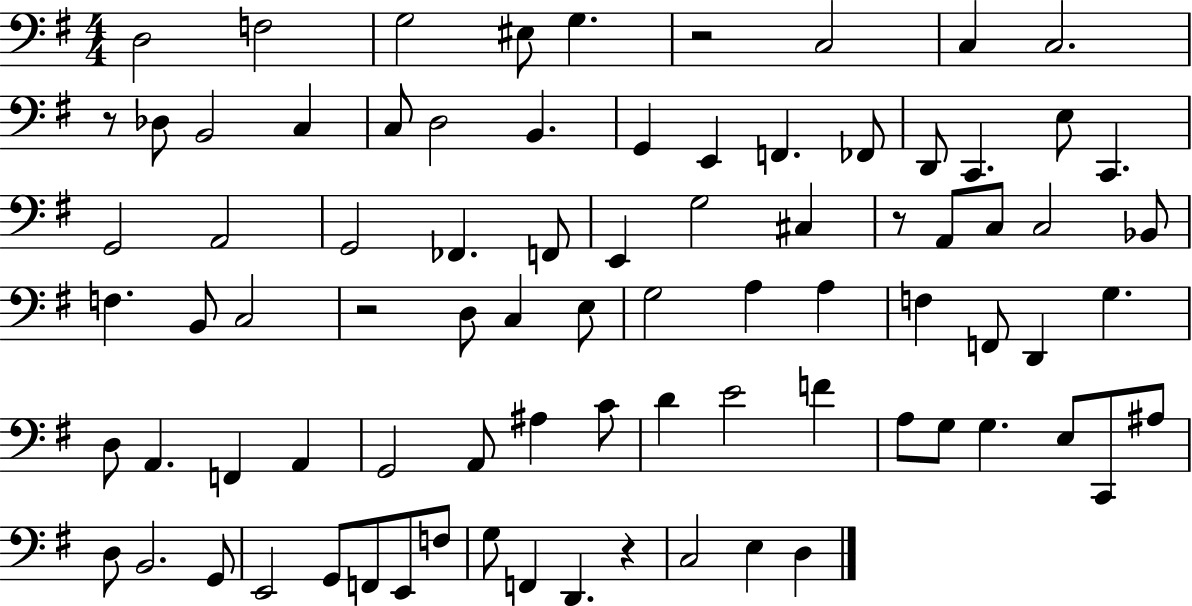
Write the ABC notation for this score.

X:1
T:
M:4/4
L:1/8
K:G clef=bass
D,4 =F,4 | G,4 ^E, G,3 | z4 C,4 | C,2 C,6 |
z _D, B,,4 C,2 | C, D,4 B,,3 | G,,2 E,,2 =F,,3 _F,, | D,, C,,3 E, C,,3 |
G,,4 A,,4 | G,,4 _F,,3 =F,, | E,,2 G,4 ^C,2 | z A,, C, C,4 _B,, |
=F,3 B,, C,4 | z4 D, C,2 E, | G,4 A,2 A,2 | =F,2 =F,, D,,2 G,3 |
D, A,,3 =F,,2 A,,2 | G,,4 A,, ^A,2 C | D2 E4 =F2 | A, G, G,3 E, C,, ^A, |
D, B,,6 G,, | E,,4 G,, =F,, E,, =F, | G, =F,,2 D,,3 z2 | C,4 E,2 D,2 |]